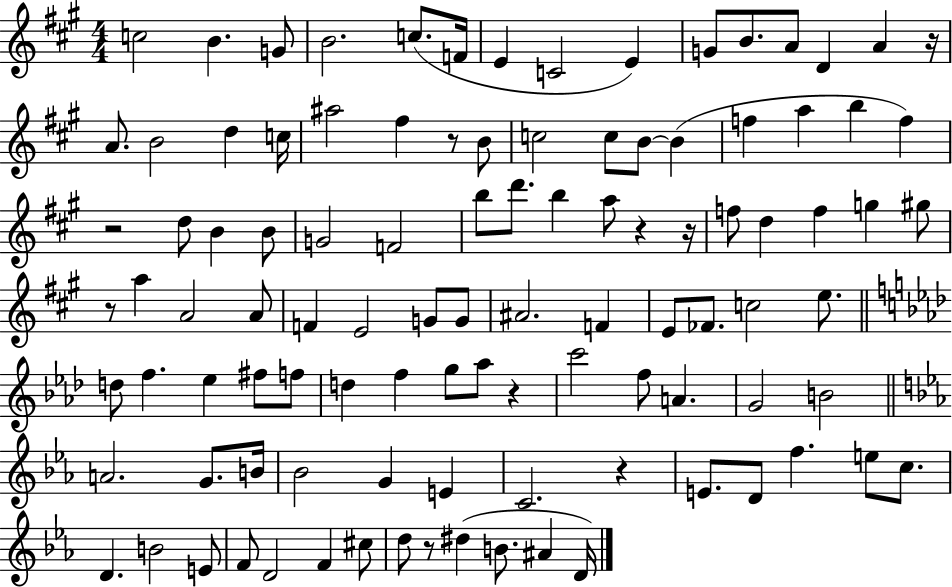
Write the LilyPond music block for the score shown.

{
  \clef treble
  \numericTimeSignature
  \time 4/4
  \key a \major
  c''2 b'4. g'8 | b'2. c''8.( f'16 | e'4 c'2 e'4) | g'8 b'8. a'8 d'4 a'4 r16 | \break a'8. b'2 d''4 c''16 | ais''2 fis''4 r8 b'8 | c''2 c''8 b'8~ b'4( | f''4 a''4 b''4 f''4) | \break r2 d''8 b'4 b'8 | g'2 f'2 | b''8 d'''8. b''4 a''8 r4 r16 | f''8 d''4 f''4 g''4 gis''8 | \break r8 a''4 a'2 a'8 | f'4 e'2 g'8 g'8 | ais'2. f'4 | e'8 fes'8. c''2 e''8. | \break \bar "||" \break \key aes \major d''8 f''4. ees''4 fis''8 f''8 | d''4 f''4 g''8 aes''8 r4 | c'''2 f''8 a'4. | g'2 b'2 | \break \bar "||" \break \key c \minor a'2. g'8. b'16 | bes'2 g'4 e'4 | c'2. r4 | e'8. d'8 f''4. e''8 c''8. | \break d'4. b'2 e'8 | f'8 d'2 f'4 cis''8 | d''8 r8 dis''4( b'8. ais'4 d'16) | \bar "|."
}